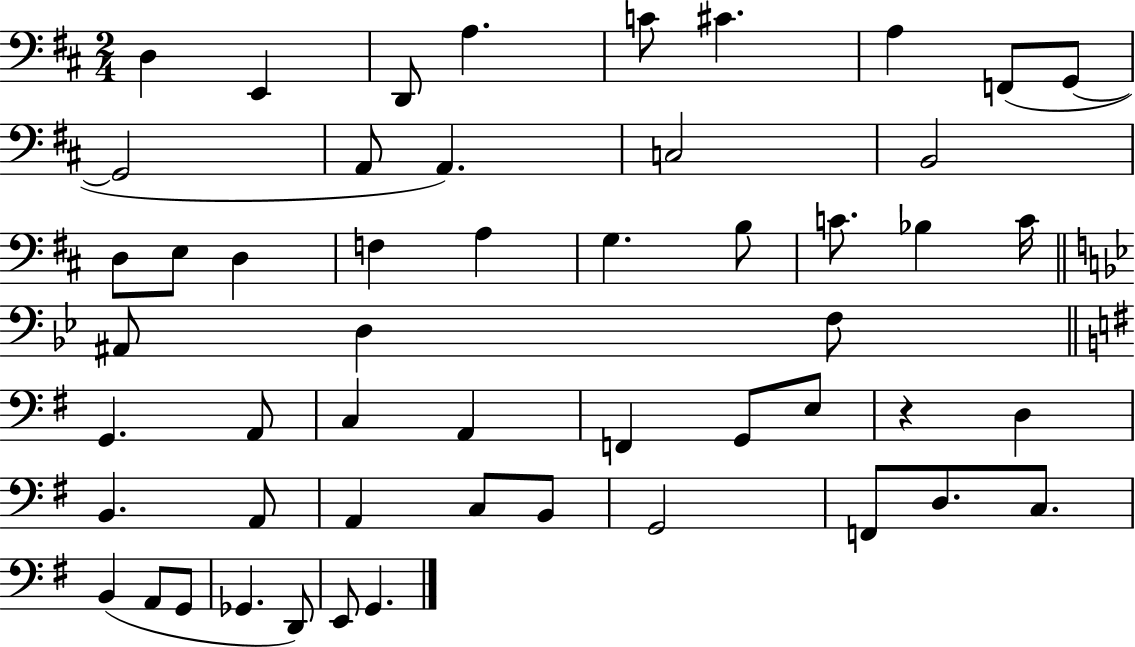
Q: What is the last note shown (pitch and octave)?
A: G2